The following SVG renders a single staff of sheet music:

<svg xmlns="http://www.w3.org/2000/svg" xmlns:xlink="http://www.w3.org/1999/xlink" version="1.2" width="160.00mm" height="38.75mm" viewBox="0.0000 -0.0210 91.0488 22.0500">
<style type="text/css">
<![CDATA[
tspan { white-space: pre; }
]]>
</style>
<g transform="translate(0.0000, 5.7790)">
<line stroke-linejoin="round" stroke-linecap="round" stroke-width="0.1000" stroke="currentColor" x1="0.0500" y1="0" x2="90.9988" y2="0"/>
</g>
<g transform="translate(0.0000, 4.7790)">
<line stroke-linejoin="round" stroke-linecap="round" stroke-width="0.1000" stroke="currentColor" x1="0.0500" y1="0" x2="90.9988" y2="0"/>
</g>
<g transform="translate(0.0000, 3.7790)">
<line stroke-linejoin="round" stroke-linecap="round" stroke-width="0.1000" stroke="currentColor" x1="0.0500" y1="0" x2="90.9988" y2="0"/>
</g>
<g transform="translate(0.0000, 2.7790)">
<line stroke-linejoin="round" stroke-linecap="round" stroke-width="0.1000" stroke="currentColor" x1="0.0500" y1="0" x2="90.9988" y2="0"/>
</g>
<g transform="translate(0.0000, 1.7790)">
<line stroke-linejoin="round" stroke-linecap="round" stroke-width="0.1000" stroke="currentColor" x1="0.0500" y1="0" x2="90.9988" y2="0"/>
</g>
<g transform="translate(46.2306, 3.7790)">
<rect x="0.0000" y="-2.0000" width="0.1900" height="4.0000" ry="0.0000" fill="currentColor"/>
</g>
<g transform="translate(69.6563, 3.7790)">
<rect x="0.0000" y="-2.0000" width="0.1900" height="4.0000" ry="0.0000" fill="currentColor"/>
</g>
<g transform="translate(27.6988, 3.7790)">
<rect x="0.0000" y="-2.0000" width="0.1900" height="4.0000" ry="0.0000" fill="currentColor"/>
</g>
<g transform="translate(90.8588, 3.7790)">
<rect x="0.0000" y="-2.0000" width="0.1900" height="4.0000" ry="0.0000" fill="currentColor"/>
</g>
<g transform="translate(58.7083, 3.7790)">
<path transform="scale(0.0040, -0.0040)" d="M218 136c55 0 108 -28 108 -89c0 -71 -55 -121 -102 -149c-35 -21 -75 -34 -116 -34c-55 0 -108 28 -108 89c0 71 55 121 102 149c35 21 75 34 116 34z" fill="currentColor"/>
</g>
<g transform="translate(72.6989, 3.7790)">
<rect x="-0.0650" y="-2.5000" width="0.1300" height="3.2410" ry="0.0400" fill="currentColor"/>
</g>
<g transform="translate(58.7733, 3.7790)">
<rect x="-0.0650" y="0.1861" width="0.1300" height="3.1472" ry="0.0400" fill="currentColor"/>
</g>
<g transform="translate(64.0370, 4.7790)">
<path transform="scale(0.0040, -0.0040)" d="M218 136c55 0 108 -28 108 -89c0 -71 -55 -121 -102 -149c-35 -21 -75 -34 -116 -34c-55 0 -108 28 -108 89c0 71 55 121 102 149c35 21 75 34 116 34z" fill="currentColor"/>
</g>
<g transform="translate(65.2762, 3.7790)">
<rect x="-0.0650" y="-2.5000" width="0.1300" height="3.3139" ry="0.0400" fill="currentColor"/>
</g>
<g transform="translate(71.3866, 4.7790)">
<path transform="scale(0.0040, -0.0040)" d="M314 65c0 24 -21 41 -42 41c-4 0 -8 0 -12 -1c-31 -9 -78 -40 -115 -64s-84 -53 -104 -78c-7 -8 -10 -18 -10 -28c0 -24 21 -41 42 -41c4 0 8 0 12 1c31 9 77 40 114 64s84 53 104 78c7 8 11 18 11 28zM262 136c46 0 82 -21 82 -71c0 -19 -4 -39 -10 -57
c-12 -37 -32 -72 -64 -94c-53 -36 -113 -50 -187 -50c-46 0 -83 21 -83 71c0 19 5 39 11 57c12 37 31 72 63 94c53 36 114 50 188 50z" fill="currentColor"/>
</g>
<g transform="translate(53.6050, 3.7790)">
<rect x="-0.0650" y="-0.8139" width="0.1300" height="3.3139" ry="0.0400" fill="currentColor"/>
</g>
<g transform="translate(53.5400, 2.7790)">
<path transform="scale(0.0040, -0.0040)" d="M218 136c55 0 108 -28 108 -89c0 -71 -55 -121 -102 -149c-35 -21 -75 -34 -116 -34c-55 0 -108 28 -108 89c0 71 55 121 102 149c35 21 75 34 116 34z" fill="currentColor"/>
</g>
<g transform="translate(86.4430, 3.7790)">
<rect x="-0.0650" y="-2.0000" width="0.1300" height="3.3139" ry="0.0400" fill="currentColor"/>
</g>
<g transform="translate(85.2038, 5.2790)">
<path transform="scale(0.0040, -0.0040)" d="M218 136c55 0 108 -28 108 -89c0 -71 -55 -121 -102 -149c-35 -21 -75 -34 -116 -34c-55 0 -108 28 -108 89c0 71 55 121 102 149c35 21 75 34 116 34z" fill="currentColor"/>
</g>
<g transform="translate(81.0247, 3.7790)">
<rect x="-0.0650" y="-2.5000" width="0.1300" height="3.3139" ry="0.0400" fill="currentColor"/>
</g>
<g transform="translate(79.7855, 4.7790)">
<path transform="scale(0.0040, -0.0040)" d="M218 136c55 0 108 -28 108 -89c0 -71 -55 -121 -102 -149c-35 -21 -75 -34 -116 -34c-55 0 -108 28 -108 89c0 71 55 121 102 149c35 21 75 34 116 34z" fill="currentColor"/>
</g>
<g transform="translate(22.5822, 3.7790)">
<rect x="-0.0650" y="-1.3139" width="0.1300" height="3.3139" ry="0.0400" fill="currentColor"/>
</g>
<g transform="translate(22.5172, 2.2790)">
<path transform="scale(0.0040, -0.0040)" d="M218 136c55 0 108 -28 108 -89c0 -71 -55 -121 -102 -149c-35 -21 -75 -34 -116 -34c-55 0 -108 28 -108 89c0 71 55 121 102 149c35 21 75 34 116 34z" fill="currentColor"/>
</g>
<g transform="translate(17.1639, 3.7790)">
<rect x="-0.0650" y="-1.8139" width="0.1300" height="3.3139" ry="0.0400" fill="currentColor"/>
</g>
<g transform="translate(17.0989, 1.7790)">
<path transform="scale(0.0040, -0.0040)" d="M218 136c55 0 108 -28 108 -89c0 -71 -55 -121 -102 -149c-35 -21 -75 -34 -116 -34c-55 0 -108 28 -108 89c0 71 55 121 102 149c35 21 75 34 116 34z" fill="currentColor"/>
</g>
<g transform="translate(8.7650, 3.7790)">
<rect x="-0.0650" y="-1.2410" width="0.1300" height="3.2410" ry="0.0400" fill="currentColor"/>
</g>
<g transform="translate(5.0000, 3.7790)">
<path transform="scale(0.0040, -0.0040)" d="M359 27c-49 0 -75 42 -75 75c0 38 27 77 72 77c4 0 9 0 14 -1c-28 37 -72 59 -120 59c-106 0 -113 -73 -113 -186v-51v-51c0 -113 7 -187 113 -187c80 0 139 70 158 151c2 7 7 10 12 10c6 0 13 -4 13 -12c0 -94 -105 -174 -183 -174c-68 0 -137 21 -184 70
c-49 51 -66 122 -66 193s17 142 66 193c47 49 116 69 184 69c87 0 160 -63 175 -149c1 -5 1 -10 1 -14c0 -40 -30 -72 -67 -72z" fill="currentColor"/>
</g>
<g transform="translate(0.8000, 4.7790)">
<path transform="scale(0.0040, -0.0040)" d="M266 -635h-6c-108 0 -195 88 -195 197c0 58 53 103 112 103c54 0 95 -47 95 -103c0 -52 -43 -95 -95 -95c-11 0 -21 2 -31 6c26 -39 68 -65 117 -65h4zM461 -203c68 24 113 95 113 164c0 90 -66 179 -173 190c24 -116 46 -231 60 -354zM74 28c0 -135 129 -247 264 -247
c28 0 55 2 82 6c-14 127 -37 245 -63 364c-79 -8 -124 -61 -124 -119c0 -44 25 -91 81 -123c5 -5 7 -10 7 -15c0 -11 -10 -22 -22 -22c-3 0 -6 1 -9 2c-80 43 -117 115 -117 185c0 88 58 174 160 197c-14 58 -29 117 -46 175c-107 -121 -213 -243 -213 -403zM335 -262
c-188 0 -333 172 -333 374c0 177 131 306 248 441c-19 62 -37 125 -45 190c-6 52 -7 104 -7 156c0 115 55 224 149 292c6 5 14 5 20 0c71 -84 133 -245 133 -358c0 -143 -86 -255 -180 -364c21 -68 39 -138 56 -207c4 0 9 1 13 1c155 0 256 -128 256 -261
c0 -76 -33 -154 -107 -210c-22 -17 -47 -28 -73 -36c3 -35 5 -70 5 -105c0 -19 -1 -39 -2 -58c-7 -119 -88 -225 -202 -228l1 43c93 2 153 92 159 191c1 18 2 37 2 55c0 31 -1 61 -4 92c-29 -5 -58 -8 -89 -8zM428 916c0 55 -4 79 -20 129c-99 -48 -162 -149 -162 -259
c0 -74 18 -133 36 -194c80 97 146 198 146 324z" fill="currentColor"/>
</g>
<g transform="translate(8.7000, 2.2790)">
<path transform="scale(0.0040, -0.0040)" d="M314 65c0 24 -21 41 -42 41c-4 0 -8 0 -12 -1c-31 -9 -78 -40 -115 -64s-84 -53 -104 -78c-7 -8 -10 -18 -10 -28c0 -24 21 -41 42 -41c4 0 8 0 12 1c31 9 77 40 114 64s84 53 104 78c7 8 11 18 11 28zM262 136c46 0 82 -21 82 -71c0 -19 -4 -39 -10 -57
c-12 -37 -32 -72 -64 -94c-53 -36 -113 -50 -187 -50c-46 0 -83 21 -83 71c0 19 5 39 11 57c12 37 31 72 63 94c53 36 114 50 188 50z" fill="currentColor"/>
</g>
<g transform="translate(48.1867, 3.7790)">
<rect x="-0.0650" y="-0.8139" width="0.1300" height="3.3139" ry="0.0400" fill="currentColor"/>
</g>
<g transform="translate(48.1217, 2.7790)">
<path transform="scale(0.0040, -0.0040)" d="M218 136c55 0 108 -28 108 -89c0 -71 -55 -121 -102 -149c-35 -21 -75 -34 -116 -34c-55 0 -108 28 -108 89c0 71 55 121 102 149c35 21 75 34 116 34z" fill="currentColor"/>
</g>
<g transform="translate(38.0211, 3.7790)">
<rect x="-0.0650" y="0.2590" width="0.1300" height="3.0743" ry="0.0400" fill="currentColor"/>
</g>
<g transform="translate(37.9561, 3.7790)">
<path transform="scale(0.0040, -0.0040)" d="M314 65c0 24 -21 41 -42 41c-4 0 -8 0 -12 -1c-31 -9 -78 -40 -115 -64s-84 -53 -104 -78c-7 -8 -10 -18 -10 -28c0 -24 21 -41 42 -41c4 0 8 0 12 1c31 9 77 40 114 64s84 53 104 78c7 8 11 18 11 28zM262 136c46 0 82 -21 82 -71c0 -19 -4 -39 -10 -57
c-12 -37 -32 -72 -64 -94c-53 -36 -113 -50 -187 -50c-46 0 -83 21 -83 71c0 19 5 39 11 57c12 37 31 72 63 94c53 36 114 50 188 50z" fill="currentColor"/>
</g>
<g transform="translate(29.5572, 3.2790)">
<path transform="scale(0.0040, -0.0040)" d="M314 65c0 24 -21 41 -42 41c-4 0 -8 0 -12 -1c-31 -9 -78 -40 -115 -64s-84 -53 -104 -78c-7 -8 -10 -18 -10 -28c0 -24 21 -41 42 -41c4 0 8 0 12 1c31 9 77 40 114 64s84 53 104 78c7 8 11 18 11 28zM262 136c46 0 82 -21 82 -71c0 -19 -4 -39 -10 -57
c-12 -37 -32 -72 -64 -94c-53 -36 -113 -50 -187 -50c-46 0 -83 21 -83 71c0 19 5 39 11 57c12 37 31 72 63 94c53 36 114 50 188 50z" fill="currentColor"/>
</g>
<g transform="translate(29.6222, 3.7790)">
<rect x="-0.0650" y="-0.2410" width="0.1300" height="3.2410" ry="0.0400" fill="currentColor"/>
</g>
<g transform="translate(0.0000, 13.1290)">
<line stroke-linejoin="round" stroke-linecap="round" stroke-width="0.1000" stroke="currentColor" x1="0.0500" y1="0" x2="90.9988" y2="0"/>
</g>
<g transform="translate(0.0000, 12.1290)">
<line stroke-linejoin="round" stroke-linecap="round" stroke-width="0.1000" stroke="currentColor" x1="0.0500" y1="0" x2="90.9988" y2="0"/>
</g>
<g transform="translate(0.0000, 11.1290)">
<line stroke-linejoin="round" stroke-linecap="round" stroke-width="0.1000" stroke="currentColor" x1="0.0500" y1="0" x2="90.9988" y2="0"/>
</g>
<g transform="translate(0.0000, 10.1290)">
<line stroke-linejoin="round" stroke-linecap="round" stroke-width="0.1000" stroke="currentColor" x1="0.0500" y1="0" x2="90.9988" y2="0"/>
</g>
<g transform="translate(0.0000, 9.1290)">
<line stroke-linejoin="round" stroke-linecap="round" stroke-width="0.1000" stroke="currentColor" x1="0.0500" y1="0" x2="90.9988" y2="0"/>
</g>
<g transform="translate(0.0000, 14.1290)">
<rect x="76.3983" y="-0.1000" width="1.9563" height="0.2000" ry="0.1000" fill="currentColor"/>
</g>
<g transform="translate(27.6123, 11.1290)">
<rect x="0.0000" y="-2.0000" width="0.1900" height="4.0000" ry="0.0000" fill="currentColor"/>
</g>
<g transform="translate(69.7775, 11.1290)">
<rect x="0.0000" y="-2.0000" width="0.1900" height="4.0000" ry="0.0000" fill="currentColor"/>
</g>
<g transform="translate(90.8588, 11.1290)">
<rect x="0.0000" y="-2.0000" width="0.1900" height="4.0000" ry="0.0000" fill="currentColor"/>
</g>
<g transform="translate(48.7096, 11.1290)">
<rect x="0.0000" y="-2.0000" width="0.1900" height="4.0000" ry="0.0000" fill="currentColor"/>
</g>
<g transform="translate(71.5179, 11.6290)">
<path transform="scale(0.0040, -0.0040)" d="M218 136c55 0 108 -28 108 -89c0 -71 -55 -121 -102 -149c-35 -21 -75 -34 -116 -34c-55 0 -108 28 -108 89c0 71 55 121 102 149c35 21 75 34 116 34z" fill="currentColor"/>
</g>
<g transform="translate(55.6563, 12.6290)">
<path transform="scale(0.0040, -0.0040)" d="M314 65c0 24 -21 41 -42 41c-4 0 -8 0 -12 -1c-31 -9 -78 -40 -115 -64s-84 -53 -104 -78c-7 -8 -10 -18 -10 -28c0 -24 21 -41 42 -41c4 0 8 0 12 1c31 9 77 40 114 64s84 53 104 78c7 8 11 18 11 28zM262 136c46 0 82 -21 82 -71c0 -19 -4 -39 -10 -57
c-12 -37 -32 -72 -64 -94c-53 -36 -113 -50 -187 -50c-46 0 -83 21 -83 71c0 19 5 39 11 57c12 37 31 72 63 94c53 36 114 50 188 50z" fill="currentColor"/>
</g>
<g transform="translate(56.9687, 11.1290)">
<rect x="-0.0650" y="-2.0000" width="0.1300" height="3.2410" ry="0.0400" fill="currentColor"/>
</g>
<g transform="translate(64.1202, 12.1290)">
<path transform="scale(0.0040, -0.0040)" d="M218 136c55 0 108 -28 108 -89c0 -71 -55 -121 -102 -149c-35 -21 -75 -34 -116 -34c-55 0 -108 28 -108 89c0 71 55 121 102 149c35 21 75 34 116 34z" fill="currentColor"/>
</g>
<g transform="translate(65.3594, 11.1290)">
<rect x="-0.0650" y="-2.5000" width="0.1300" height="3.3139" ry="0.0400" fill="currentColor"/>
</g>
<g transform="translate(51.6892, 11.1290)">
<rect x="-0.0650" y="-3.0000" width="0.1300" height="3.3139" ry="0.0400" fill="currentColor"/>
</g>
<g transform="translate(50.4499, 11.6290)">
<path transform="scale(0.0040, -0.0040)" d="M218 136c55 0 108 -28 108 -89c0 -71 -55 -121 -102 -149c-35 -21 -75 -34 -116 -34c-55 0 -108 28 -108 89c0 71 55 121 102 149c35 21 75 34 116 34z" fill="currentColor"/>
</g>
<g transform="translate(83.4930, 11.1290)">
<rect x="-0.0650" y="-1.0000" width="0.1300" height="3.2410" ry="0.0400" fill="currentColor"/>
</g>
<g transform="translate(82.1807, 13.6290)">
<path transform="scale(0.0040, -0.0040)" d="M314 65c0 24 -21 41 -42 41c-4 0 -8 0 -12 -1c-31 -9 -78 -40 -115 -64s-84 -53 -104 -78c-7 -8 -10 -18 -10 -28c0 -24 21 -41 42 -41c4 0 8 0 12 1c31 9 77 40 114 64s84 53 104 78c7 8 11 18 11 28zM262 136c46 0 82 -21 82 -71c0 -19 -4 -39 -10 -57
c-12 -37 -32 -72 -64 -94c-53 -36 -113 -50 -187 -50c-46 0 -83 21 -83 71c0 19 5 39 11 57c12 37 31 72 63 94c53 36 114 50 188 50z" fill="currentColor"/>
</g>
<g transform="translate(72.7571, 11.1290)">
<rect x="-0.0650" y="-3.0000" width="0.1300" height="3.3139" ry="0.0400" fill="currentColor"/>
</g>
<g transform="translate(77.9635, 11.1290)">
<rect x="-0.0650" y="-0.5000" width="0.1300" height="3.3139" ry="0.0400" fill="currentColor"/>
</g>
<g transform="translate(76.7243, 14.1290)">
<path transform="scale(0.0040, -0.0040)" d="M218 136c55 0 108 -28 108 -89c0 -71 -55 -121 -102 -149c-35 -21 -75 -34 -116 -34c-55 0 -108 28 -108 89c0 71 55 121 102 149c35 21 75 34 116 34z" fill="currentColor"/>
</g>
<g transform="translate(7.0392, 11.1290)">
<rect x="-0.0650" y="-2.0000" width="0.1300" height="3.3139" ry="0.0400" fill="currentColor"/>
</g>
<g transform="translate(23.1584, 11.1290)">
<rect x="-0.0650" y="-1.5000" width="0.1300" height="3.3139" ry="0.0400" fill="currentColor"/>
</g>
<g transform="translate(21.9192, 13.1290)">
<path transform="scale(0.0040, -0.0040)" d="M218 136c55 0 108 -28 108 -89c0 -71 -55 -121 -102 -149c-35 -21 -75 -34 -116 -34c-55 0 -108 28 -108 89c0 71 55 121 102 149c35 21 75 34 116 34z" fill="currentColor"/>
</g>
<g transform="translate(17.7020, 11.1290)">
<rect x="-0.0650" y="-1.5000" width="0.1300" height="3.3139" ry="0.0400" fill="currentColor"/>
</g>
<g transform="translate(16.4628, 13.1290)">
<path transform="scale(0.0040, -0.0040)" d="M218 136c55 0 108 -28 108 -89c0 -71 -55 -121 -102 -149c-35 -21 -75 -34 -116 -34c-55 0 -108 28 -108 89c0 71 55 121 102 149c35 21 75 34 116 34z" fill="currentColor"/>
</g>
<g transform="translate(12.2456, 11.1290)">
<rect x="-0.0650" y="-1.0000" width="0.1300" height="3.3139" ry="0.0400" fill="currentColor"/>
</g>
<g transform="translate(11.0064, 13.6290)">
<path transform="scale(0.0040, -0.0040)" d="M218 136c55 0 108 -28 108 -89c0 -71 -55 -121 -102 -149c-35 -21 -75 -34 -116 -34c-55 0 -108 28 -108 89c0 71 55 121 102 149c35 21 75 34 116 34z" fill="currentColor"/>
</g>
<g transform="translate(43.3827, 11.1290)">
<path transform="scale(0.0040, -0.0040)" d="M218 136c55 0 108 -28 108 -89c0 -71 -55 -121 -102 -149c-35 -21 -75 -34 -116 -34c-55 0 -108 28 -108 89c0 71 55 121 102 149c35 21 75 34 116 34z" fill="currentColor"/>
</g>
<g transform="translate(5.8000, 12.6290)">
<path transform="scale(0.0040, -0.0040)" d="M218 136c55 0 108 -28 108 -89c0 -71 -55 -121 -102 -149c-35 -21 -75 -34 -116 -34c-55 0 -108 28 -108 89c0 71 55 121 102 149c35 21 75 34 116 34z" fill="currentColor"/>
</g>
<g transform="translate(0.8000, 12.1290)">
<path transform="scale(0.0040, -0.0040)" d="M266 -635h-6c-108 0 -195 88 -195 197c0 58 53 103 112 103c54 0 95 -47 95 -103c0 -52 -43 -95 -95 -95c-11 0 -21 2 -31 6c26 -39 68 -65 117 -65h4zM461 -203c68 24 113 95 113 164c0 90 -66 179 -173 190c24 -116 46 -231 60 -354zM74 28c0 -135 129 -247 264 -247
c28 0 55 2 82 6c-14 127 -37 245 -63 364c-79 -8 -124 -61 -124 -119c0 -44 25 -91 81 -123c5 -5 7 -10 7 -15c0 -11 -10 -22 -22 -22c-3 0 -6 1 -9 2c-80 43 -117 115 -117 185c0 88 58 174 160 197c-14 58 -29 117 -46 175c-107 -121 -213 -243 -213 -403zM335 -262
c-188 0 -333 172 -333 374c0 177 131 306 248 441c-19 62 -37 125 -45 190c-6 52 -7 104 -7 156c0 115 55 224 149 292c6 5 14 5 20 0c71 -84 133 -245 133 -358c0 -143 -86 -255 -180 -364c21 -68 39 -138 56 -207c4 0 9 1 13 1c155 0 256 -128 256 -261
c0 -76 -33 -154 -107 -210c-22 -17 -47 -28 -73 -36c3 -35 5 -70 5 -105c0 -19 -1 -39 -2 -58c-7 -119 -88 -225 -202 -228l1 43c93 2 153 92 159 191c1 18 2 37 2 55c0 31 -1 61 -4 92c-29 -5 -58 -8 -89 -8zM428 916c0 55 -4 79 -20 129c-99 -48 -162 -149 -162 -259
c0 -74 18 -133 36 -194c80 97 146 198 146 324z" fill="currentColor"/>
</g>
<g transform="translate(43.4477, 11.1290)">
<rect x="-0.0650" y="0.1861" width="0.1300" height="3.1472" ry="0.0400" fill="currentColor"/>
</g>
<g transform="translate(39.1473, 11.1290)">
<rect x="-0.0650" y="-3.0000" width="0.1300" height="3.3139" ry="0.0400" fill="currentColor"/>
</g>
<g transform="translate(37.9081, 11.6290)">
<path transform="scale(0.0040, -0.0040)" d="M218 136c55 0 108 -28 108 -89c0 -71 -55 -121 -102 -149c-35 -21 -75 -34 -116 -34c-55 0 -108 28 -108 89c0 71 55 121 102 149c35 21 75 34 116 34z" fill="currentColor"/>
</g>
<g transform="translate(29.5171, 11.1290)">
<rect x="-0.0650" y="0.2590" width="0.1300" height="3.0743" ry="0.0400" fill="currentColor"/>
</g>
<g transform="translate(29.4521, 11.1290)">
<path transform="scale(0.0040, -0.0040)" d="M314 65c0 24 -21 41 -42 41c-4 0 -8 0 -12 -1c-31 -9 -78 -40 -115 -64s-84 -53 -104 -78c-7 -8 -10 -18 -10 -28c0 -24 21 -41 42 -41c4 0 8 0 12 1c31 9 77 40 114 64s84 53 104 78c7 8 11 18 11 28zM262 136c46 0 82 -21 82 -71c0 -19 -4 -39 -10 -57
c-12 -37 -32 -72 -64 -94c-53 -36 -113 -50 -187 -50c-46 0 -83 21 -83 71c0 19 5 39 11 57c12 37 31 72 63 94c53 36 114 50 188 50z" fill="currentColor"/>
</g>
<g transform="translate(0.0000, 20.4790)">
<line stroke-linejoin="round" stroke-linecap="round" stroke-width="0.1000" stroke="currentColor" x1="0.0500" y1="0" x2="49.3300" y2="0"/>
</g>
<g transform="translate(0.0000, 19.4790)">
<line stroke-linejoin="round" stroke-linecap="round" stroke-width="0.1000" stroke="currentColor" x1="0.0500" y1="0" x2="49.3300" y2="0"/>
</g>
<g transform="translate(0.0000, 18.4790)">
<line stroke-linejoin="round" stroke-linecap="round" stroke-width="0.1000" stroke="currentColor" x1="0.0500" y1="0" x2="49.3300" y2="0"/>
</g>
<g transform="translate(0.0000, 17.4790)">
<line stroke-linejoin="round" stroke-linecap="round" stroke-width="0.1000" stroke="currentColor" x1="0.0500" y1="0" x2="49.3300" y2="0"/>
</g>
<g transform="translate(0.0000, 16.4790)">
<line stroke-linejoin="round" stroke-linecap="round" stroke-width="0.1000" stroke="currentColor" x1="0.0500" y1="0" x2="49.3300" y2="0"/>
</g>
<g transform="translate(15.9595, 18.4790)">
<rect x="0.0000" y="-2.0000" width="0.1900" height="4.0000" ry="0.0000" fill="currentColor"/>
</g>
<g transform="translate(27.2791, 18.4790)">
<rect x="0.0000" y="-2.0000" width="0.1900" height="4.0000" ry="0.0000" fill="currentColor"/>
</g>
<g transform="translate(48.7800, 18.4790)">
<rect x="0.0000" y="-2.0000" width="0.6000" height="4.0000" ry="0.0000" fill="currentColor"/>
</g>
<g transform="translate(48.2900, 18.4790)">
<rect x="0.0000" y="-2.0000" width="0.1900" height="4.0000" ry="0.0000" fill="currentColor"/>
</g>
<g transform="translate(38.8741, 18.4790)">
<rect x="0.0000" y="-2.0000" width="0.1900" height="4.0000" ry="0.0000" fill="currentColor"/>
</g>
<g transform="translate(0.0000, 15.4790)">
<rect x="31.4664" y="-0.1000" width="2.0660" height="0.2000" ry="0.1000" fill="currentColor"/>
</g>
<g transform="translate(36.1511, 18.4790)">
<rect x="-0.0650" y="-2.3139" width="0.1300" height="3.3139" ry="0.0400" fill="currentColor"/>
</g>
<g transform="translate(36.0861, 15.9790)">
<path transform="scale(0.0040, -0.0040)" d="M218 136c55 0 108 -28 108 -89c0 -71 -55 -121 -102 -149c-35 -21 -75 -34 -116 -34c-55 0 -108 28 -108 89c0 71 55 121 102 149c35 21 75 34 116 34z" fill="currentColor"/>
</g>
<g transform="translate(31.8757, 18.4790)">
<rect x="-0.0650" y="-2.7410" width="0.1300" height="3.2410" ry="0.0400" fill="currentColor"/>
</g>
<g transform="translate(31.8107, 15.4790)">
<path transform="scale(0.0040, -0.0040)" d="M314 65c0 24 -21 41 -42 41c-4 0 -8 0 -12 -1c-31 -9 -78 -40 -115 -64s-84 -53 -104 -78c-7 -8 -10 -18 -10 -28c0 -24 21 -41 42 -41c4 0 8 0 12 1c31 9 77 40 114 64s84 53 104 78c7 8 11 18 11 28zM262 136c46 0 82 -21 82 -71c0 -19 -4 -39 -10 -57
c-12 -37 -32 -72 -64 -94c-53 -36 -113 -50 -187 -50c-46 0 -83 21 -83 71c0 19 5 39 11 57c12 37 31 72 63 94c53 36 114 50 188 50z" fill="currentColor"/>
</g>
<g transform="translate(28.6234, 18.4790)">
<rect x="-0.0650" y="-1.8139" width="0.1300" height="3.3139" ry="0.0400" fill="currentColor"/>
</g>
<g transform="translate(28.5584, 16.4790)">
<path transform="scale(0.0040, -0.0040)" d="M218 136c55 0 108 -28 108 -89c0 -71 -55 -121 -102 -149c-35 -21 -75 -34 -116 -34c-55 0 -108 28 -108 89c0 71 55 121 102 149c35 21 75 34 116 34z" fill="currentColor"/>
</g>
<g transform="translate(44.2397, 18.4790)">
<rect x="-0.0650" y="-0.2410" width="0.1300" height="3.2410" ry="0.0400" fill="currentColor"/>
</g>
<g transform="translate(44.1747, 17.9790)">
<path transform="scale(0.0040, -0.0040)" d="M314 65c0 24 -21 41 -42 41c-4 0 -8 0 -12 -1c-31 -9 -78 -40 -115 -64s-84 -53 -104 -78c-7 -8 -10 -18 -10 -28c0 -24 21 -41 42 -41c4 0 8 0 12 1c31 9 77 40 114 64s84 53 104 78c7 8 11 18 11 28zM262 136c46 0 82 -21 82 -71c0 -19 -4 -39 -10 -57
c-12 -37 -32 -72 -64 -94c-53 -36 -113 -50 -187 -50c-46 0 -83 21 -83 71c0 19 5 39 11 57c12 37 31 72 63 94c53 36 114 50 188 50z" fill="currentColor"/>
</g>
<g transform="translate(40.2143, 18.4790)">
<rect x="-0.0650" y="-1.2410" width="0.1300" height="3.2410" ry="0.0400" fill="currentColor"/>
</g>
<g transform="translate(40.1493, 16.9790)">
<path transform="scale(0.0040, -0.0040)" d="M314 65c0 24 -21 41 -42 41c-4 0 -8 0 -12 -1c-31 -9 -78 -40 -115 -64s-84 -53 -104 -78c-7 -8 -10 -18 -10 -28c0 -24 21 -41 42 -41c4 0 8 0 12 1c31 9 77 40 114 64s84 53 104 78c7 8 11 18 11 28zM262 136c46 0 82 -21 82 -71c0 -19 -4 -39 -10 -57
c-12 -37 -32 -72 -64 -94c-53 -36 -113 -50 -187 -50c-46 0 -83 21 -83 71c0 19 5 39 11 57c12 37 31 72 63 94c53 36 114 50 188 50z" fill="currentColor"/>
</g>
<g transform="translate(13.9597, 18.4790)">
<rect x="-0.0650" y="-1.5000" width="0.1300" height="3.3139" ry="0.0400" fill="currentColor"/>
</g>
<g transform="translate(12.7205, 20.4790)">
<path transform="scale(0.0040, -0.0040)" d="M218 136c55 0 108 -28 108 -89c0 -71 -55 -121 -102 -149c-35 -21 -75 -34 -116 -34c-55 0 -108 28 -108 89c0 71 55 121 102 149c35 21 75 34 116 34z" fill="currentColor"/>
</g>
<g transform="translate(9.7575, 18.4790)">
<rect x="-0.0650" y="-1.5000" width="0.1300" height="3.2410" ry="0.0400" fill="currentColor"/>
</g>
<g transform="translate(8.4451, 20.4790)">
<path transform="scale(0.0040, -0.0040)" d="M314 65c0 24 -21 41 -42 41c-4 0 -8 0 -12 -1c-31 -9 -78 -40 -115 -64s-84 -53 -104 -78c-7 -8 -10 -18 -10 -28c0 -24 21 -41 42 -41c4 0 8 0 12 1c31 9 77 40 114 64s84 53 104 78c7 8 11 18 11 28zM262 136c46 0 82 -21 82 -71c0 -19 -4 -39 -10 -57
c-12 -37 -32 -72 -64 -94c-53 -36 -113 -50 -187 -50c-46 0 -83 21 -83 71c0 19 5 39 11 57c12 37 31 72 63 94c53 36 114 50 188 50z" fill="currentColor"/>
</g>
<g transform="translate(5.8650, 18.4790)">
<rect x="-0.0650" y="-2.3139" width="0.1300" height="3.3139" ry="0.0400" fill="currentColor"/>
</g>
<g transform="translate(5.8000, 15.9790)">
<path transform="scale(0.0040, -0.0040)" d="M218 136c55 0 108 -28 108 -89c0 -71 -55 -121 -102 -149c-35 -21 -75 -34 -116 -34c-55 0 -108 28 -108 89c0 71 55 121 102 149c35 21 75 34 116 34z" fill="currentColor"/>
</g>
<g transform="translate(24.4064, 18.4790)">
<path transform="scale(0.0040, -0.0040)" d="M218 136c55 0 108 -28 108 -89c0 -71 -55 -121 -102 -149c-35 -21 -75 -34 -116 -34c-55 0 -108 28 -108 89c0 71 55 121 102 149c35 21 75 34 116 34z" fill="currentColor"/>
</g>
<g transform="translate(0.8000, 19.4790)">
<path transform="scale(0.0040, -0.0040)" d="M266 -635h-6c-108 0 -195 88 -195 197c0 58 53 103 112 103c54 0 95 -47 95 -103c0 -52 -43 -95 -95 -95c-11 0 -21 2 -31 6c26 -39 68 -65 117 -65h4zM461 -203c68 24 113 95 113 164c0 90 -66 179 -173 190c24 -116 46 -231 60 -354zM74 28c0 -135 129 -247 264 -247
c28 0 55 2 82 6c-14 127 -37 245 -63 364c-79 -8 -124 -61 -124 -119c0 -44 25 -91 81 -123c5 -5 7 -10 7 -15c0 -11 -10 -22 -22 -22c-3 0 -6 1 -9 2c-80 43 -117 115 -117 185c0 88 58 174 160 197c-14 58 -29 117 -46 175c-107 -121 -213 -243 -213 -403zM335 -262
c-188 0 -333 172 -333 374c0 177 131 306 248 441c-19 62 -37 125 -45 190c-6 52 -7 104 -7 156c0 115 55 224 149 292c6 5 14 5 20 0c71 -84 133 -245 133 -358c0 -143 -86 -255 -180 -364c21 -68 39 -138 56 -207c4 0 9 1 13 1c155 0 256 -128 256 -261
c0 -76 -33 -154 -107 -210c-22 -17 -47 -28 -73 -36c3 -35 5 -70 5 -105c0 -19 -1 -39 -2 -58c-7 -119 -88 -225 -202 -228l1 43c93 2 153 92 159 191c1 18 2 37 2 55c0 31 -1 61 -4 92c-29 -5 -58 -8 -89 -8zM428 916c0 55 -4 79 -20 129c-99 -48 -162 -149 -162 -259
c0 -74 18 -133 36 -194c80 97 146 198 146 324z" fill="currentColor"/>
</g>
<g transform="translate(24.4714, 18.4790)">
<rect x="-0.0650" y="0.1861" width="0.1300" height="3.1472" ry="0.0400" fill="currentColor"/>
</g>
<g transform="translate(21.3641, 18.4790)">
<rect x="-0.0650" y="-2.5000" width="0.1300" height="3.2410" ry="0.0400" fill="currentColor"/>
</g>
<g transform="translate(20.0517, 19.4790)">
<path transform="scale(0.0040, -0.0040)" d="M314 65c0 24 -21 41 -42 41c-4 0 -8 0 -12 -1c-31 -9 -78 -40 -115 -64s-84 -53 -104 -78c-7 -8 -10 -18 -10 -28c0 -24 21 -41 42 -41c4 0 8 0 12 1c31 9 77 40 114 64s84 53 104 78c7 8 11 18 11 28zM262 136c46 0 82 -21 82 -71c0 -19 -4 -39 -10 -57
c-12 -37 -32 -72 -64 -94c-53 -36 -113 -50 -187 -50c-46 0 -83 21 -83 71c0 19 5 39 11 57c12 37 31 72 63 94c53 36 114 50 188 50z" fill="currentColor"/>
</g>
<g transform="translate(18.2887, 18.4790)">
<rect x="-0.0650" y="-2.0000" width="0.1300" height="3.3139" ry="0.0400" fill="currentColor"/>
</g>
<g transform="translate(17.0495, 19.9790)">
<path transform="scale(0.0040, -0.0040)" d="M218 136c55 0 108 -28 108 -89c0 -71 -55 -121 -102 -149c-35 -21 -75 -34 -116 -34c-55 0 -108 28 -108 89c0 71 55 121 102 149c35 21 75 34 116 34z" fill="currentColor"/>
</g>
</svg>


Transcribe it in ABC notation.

X:1
T:
M:C
L:1/8
K:C
e4 f2 e2 | c4 B4 | d2 d2 B2 G2 | G4 G2 F2 |
F2 D2 E2 E2 | B4 A2 B2 | A2 F4 G2 | A2 C2 D4 |
g2 E4 E2 | F2 G4 B2 | f2 a4 g2 | e4 c4 |]